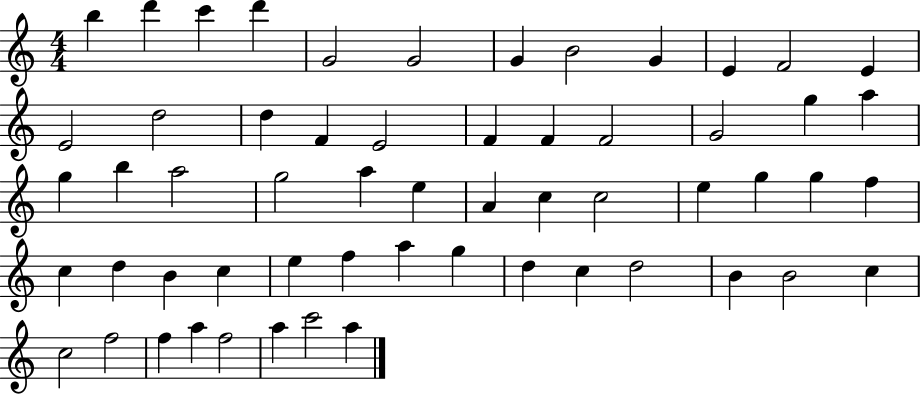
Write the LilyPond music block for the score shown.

{
  \clef treble
  \numericTimeSignature
  \time 4/4
  \key c \major
  b''4 d'''4 c'''4 d'''4 | g'2 g'2 | g'4 b'2 g'4 | e'4 f'2 e'4 | \break e'2 d''2 | d''4 f'4 e'2 | f'4 f'4 f'2 | g'2 g''4 a''4 | \break g''4 b''4 a''2 | g''2 a''4 e''4 | a'4 c''4 c''2 | e''4 g''4 g''4 f''4 | \break c''4 d''4 b'4 c''4 | e''4 f''4 a''4 g''4 | d''4 c''4 d''2 | b'4 b'2 c''4 | \break c''2 f''2 | f''4 a''4 f''2 | a''4 c'''2 a''4 | \bar "|."
}